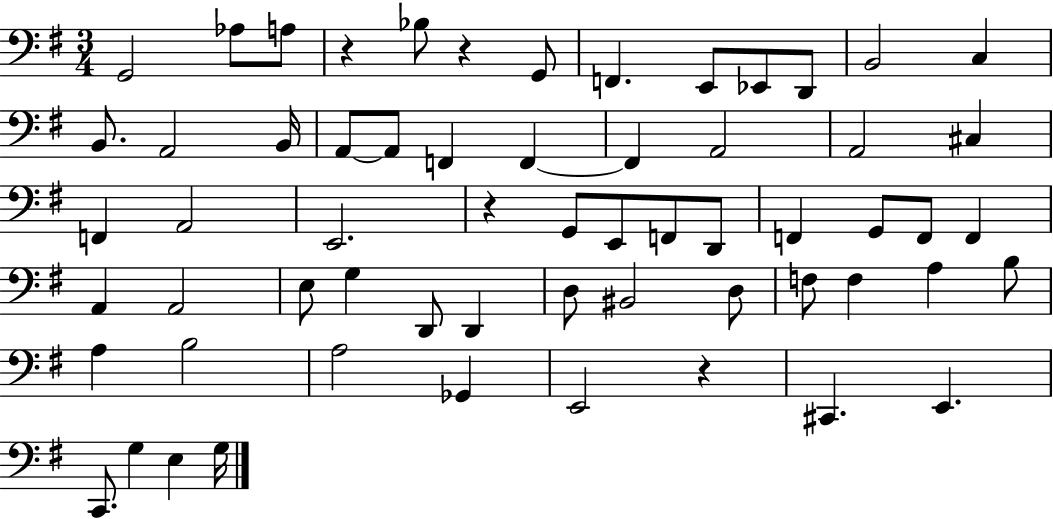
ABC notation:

X:1
T:
M:3/4
L:1/8
K:G clef=bass
G,,4 _A, =A, | z2 _B, z2 G,, | =F,,3 E,, _E,, D,, | B,,4 C,2 |
B,,3/2 A,,4 B,,/2 | A,,- A,, =F,,2 =F,,2- | =F,,2 A,,4 | A,,4 ^C,2 |
=F,,2 A,,4 | E,,6 | z2 G,, E,, =F,, D,, | =F,,2 G,, =F,, =F,,2 |
A,,2 A,,4 | E, G,2 D,, D,,2 | D, ^B,,4 D, | =F, =F,2 A,2 B, |
A,2 B,4 | A,4 _G,,2 | E,,4 z2 | ^C,,3 E,,3 |
C,,3/2 G,2 E,2 G,/2 |]